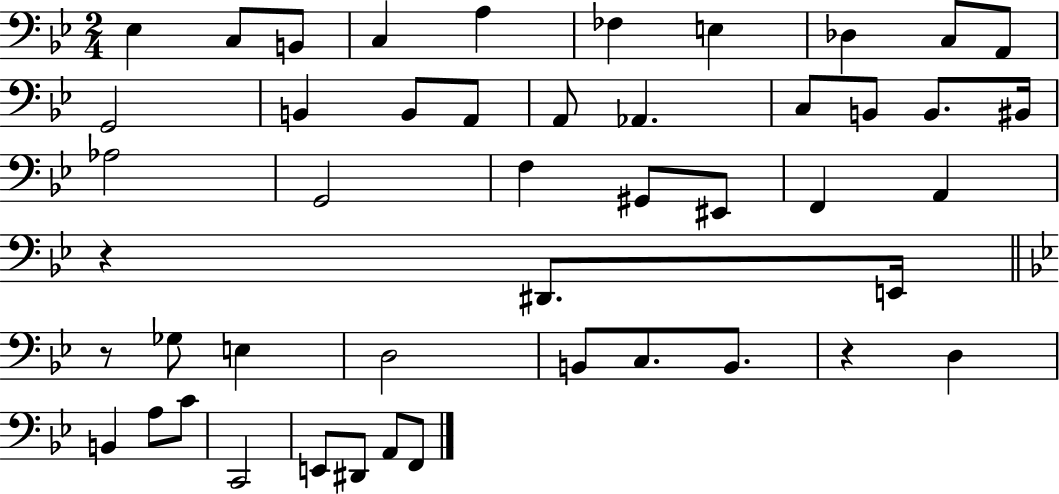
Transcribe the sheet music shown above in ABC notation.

X:1
T:
M:2/4
L:1/8
K:Bb clef=bass
E,2 C, =B,, | C,2 A,2 | _F,2 =E,2 | _D,2 C, A,, |
G,,4 | =B,,2 =B,, A,, | A,, _A,,3 | C, =B,, =B,,3/2 ^B,,/2 |
_A,4 | G,,4 | F,2 ^G,, ^E,, | F,,2 A,,2 |
z2 ^D,,3/2 =E,,/2 ||
K:Bb clef=bass
z _G, =E,2 | D,4 | =B,, C,3/2 =B,,3/2 | z2 D,2 |
=B,,2 A, C | C,,4 | =E,, ^D,, A,, F,, |]